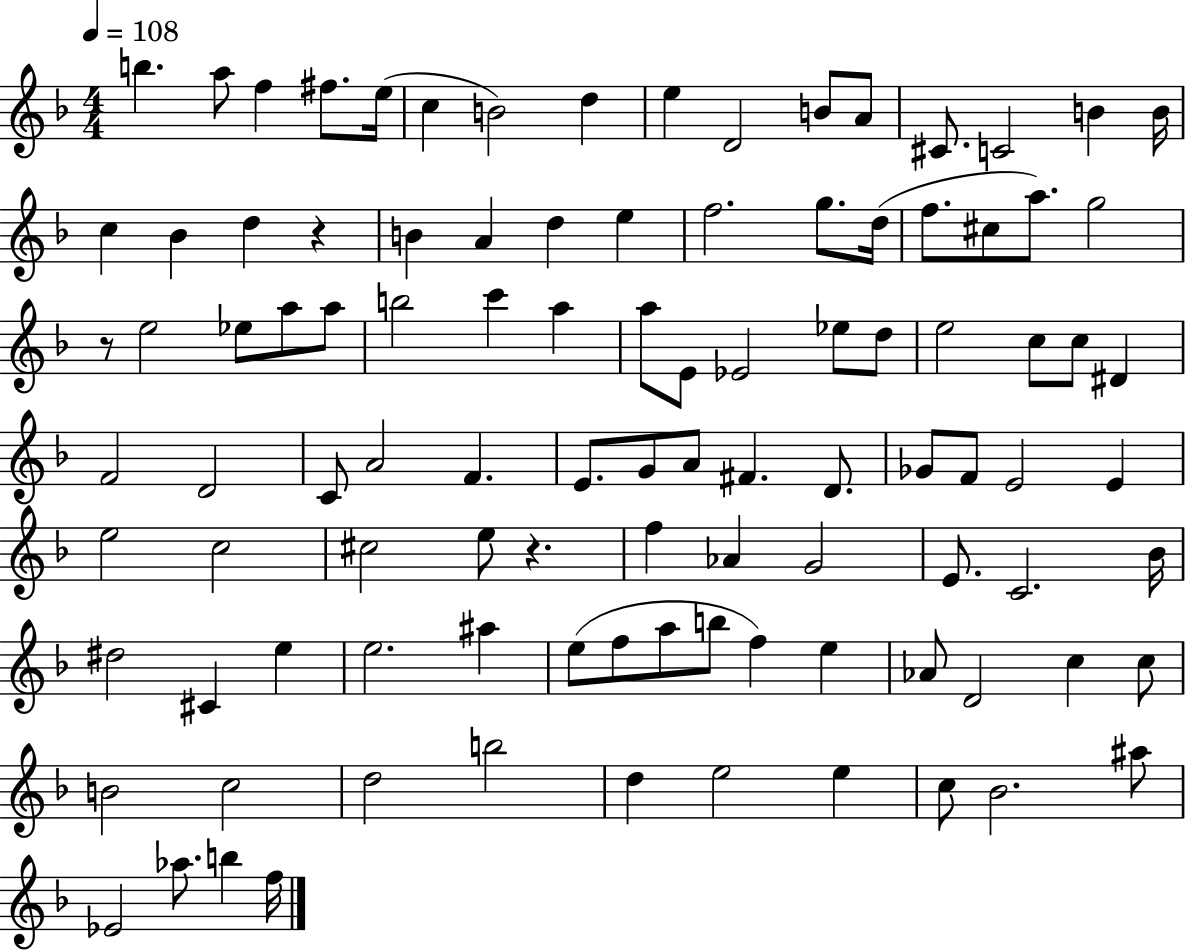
X:1
T:
M:4/4
L:1/8
Q:1/4=108
K:F
=b3 a f2 ^f3/2 (e/2 | c2 =B4) d2 | e2 D4 =B A | ^C3/2 =C4 =B2 =B/2 |
c2 B2 d2 z2 | =B2 A2 d2 e2 | f6 g3/2 (d/2 | f3/2 ^c a3/2) g4 |
z e4 _e a a | =b4 c'2 a2 | a E _E4 _e d | e4 c c ^D2 |
F4 D4 | C A4 F3 | E3/2 G A ^F3 D3/2 | _G F E4 E2 |
e4 c4 | ^c4 e z3 | f2 _A2 G4 | E3/2 C6 B/2 |
^d4 ^C2 e2 | e6 ^a2 | (e f a =b f2) e2 | _A D4 c2 c |
=B4 c4 | d4 =b4 | d2 e4 e2 | c B6 ^a |
_E4 _a3/2 =b2 f/2 |]